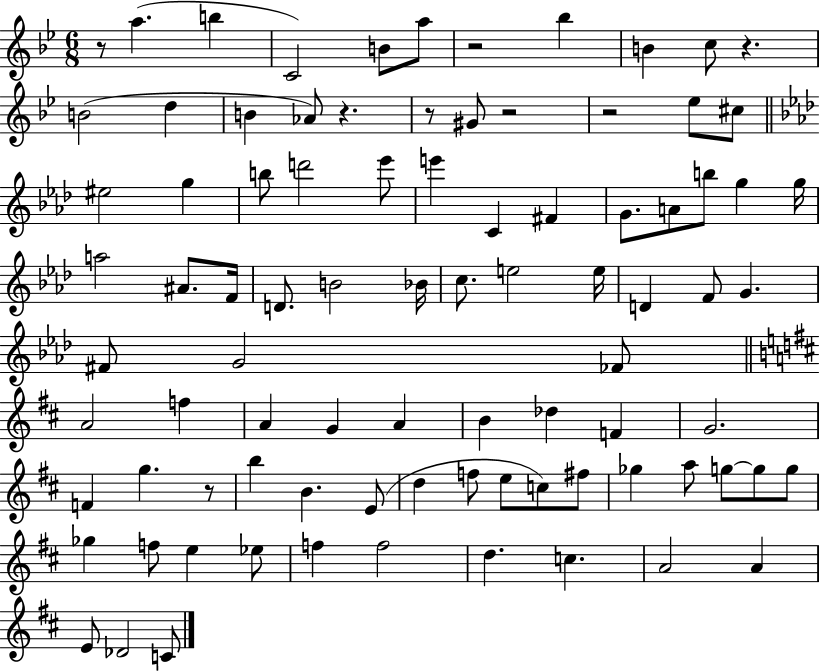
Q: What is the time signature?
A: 6/8